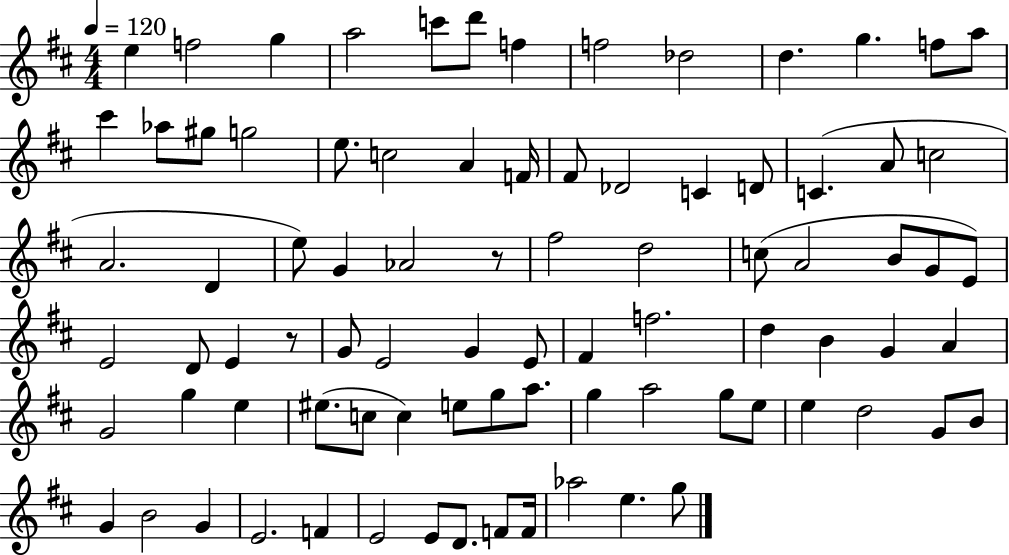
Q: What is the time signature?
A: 4/4